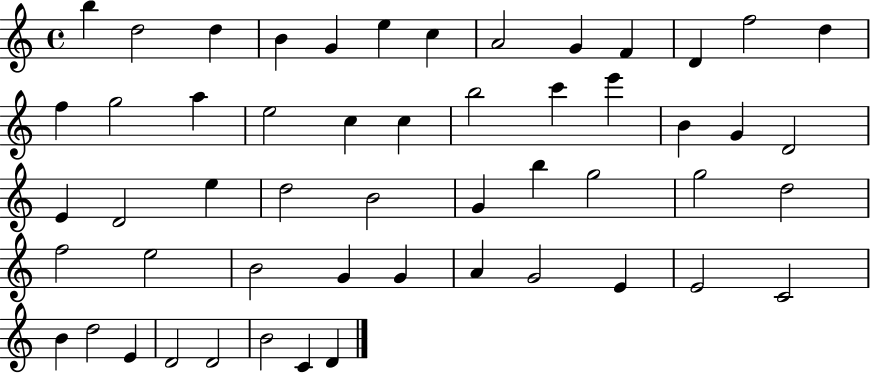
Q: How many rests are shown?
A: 0